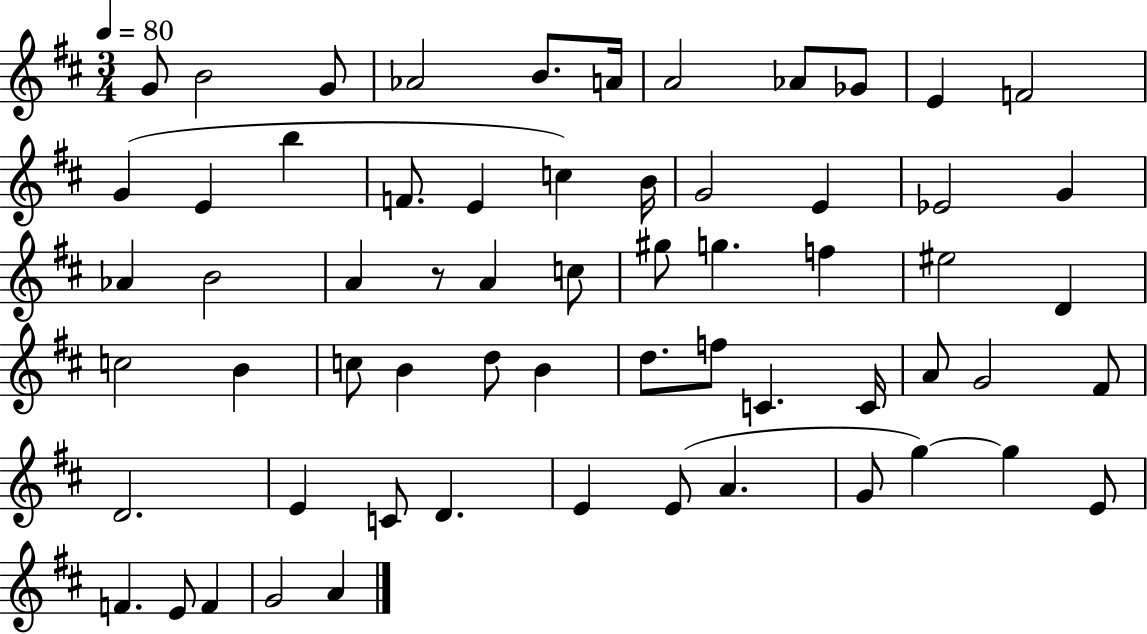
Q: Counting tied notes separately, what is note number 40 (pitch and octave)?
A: F5